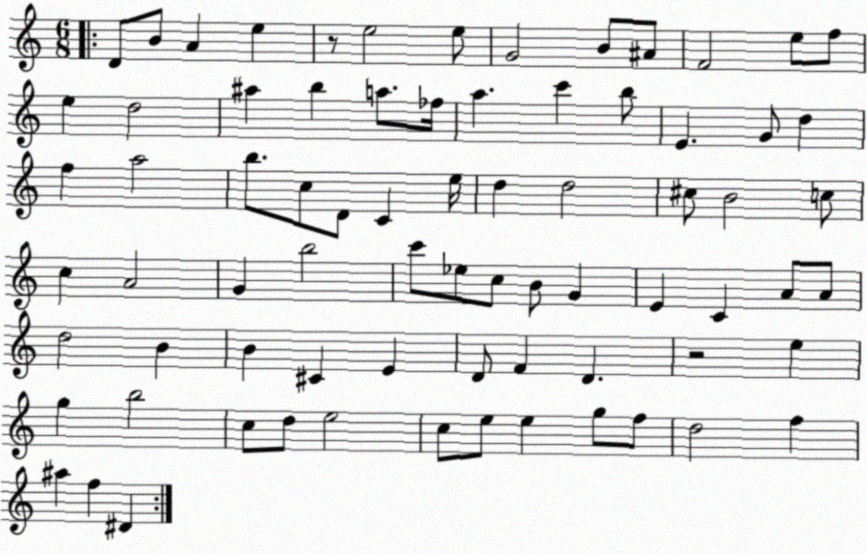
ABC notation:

X:1
T:
M:6/8
L:1/8
K:C
|: D B A2 e2 | z e4 e | G4 B ^A | F4 e f |
e2 d4 | ^a2 b2 =a3/2 _f/2 | a3 c'2 b | E3 G d2 |
f2 a4 | b3/2 c D C2 e/2 | d2 d4 | ^c B4 =c |
c2 A4 | G2 b4 | c' _e c B G2 | E2 C2 A A |
d4 B2 | B2 ^C2 E2 | D F2 D3 | z4 e2 |
g2 b4 | c d e4 | c e e2 g f | d4 f2 |
^a2 f2 ^D2 :|